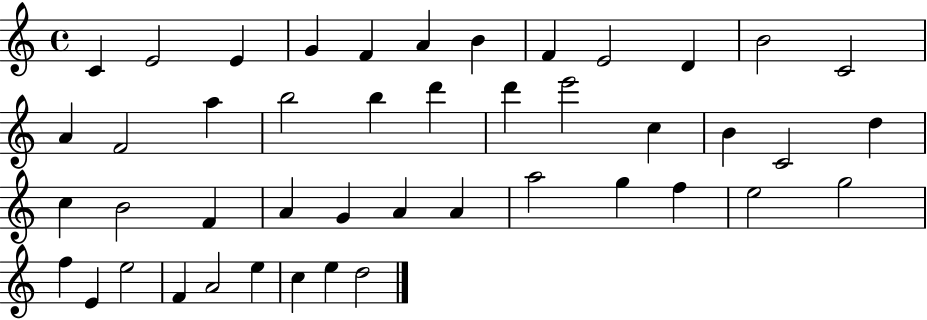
C4/q E4/h E4/q G4/q F4/q A4/q B4/q F4/q E4/h D4/q B4/h C4/h A4/q F4/h A5/q B5/h B5/q D6/q D6/q E6/h C5/q B4/q C4/h D5/q C5/q B4/h F4/q A4/q G4/q A4/q A4/q A5/h G5/q F5/q E5/h G5/h F5/q E4/q E5/h F4/q A4/h E5/q C5/q E5/q D5/h